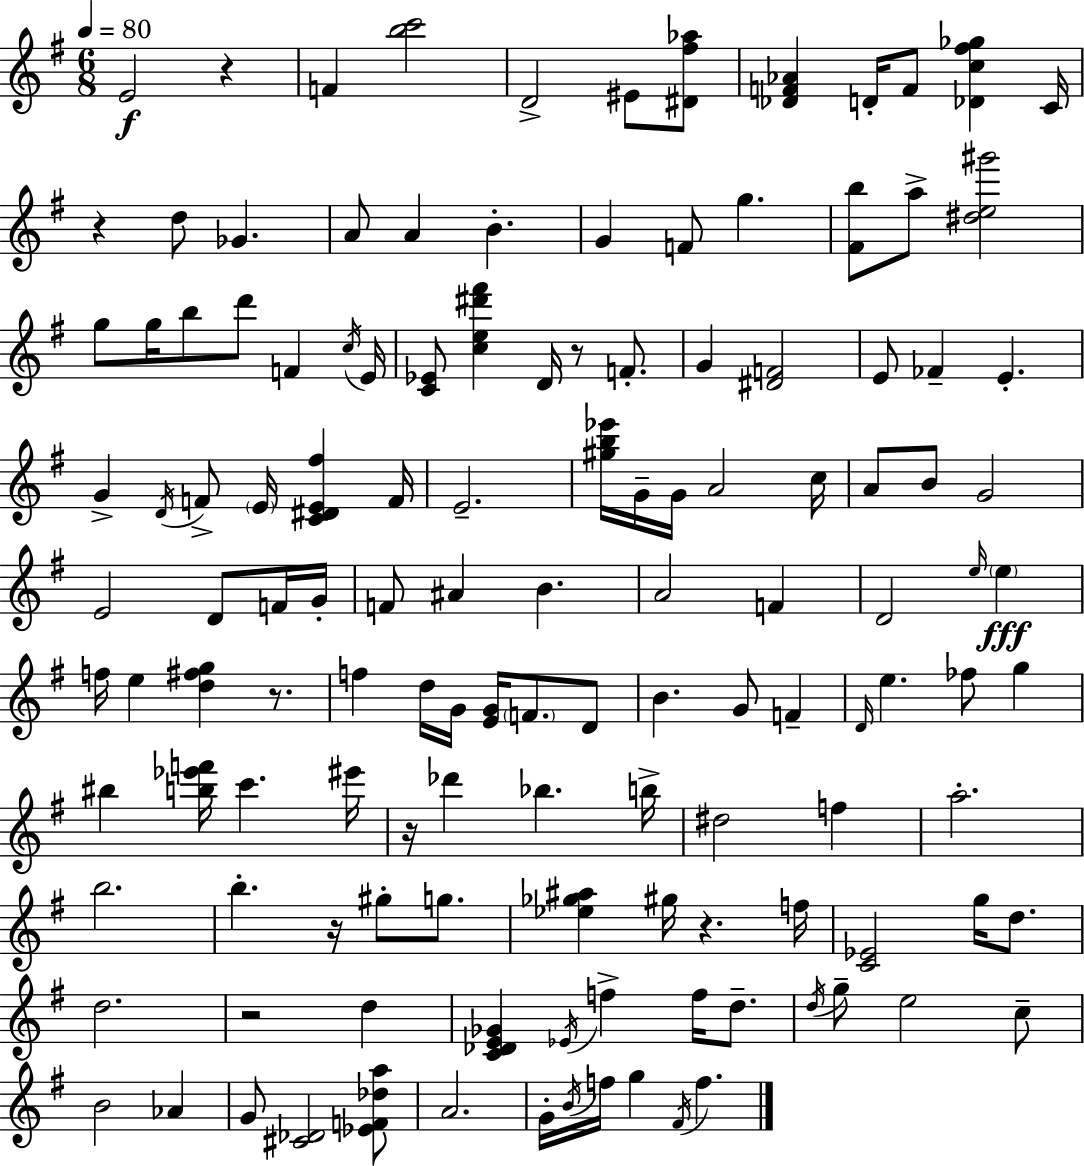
E4/h R/q F4/q [B5,C6]/h D4/h E#4/e [D#4,F#5,Ab5]/e [Db4,F4,Ab4]/q D4/s F4/e [Db4,C5,F#5,Gb5]/q C4/s R/q D5/e Gb4/q. A4/e A4/q B4/q. G4/q F4/e G5/q. [F#4,B5]/e A5/e [D#5,E5,G#6]/h G5/e G5/s B5/e D6/e F4/q {C5/s} E4/s [C4,Eb4]/e [C5,E5,D#6,F#6]/q D4/s R/e F4/e. G4/q [D#4,F4]/h E4/e Fb4/q E4/q. G4/q {D4/s} F4/e E4/s [C4,D#4,E4,F#5]/q F4/s E4/h. [G#5,B5,Eb6]/s G4/s G4/s A4/h C5/s A4/e B4/e G4/h E4/h D4/e F4/s G4/s F4/e A#4/q B4/q. A4/h F4/q D4/h {E5/s} E5/q F5/s E5/q [D5,F#5,G5]/q R/e. F5/q D5/s G4/s [E4,G4]/s F4/e. D4/e B4/q. G4/e F4/q {D4/s} E5/q. Fb5/e G5/q B#5/q [B5,Eb6,F6]/s C6/q. E#6/s R/s Db6/q Bb5/q. B5/s D#5/h F5/q A5/h. B5/h. B5/q. R/s G#5/e G5/e. [Eb5,Gb5,A#5]/q G#5/s R/q. F5/s [C4,Eb4]/h G5/s D5/e. D5/h. R/h D5/q [C4,Db4,E4,Gb4]/q {Eb4/s} F5/q F5/s D5/e. {D5/s} G5/e E5/h C5/e B4/h Ab4/q G4/e [C#4,Db4]/h [Eb4,F4,Db5,A5]/e A4/h. G4/s {B4/s} F5/s G5/q {F#4/s} F5/q.